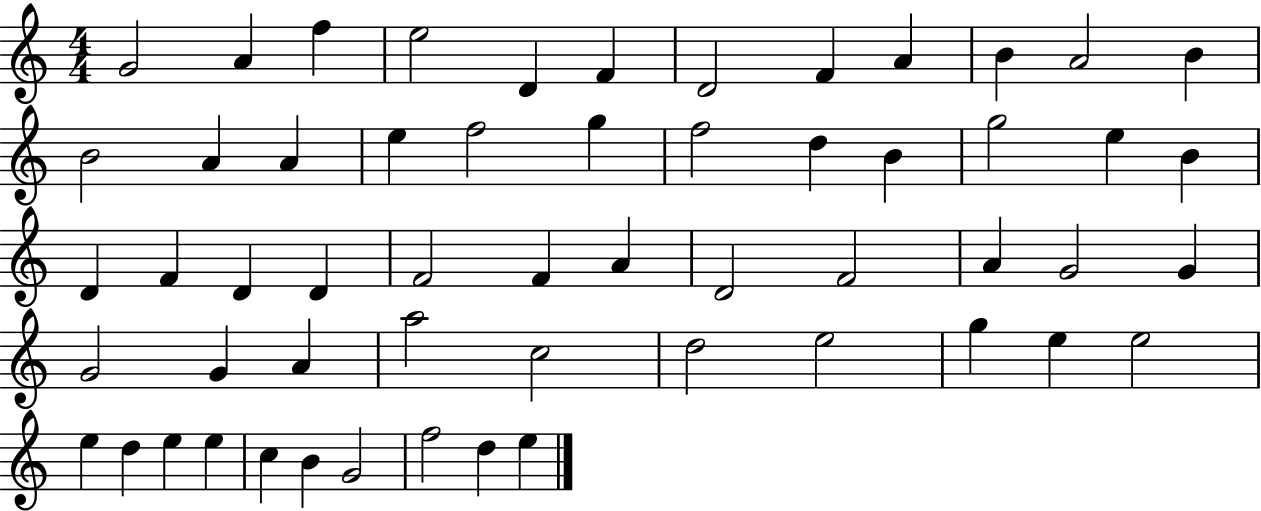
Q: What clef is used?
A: treble